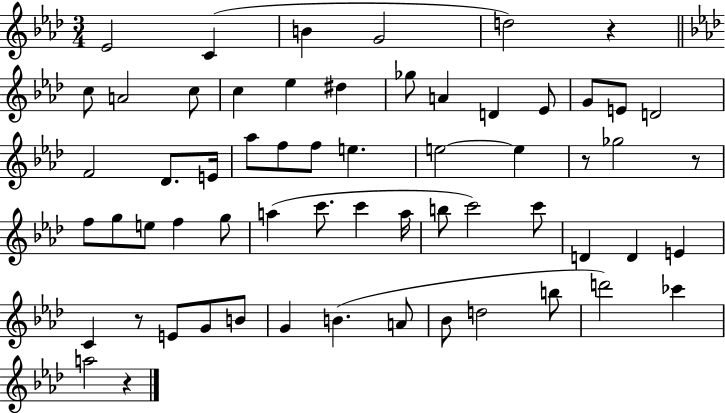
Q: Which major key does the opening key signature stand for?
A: Ab major